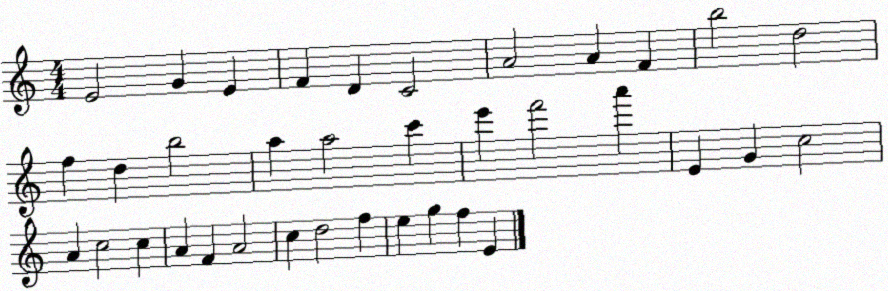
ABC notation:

X:1
T:
M:4/4
L:1/8
K:C
E4 G2 E2 | F2 D2 C4 | A4 A2 F2 | b4 d4 |
f2 d2 b4 | a2 a4 c'2 | e'2 f'4 a'2 | E2 G2 c4 |
A2 c4 c2 | A2 F2 A4 | c2 d4 f2 | e2 g2 f2 E2 |]